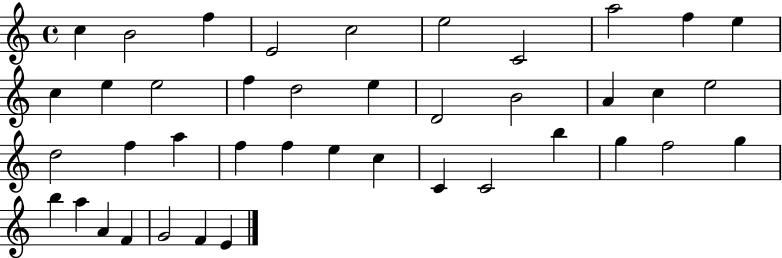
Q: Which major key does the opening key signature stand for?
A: C major